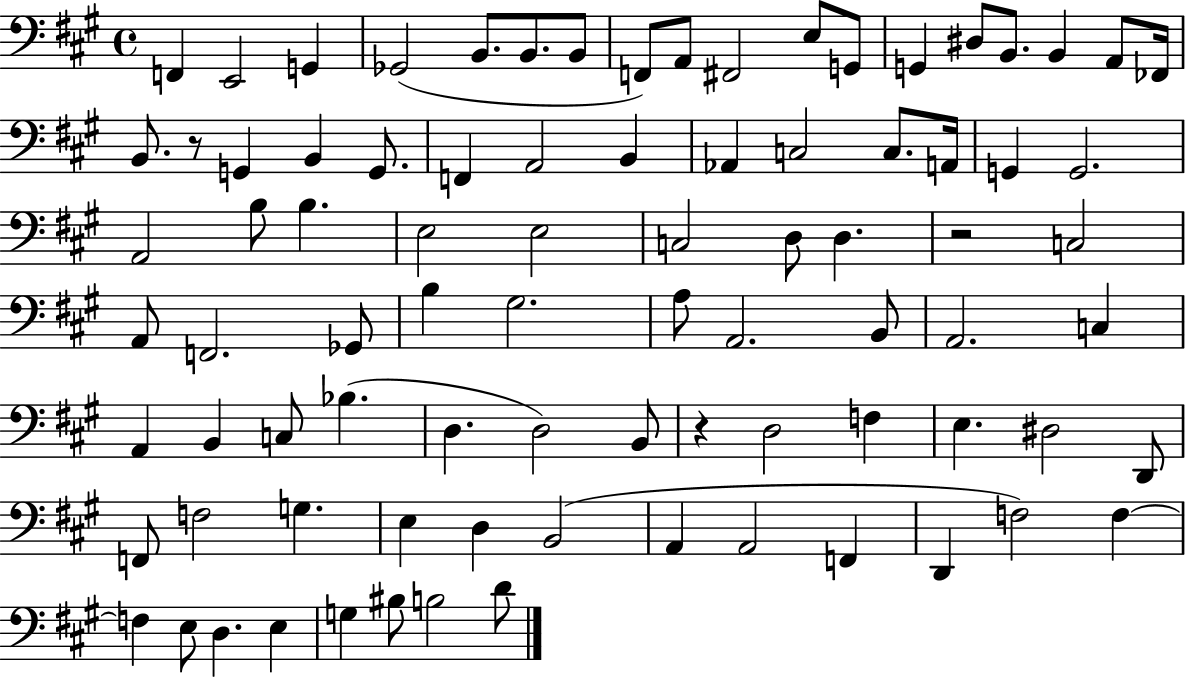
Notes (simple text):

F2/q E2/h G2/q Gb2/h B2/e. B2/e. B2/e F2/e A2/e F#2/h E3/e G2/e G2/q D#3/e B2/e. B2/q A2/e Fb2/s B2/e. R/e G2/q B2/q G2/e. F2/q A2/h B2/q Ab2/q C3/h C3/e. A2/s G2/q G2/h. A2/h B3/e B3/q. E3/h E3/h C3/h D3/e D3/q. R/h C3/h A2/e F2/h. Gb2/e B3/q G#3/h. A3/e A2/h. B2/e A2/h. C3/q A2/q B2/q C3/e Bb3/q. D3/q. D3/h B2/e R/q D3/h F3/q E3/q. D#3/h D2/e F2/e F3/h G3/q. E3/q D3/q B2/h A2/q A2/h F2/q D2/q F3/h F3/q F3/q E3/e D3/q. E3/q G3/q B#3/e B3/h D4/e